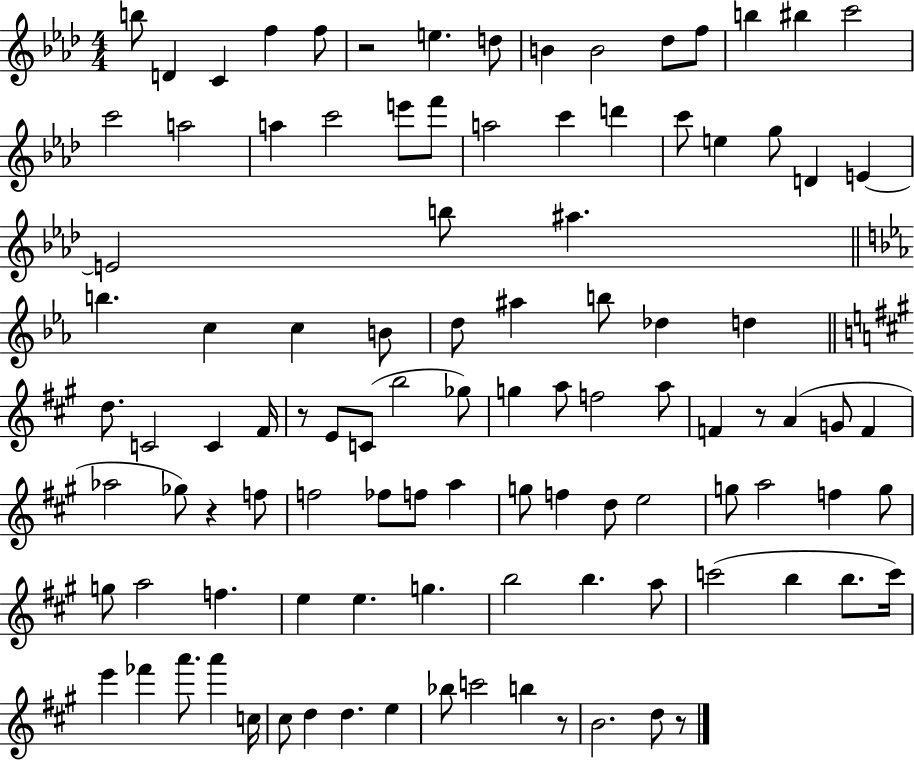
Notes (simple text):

B5/e D4/q C4/q F5/q F5/e R/h E5/q. D5/e B4/q B4/h Db5/e F5/e B5/q B#5/q C6/h C6/h A5/h A5/q C6/h E6/e F6/e A5/h C6/q D6/q C6/e E5/q G5/e D4/q E4/q E4/h B5/e A#5/q. B5/q. C5/q C5/q B4/e D5/e A#5/q B5/e Db5/q D5/q D5/e. C4/h C4/q F#4/s R/e E4/e C4/e B5/h Gb5/e G5/q A5/e F5/h A5/e F4/q R/e A4/q G4/e F4/q Ab5/h Gb5/e R/q F5/e F5/h Fb5/e F5/e A5/q G5/e F5/q D5/e E5/h G5/e A5/h F5/q G5/e G5/e A5/h F5/q. E5/q E5/q. G5/q. B5/h B5/q. A5/e C6/h B5/q B5/e. C6/s E6/q Fb6/q A6/e. A6/q C5/s C#5/e D5/q D5/q. E5/q Bb5/e C6/h B5/q R/e B4/h. D5/e R/e